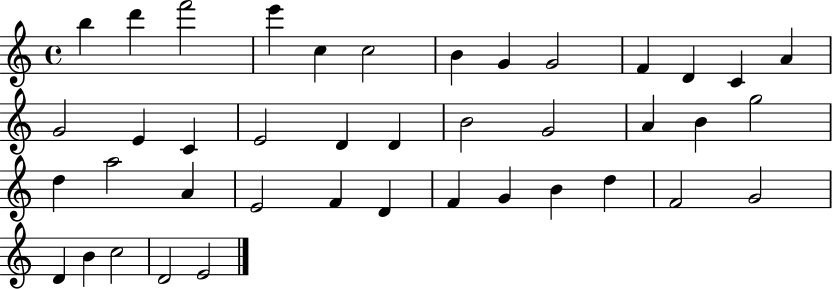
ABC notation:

X:1
T:
M:C
L:1/8
K:C
b2 d'2 f'4 | e'2 c2 c4 | B2 G2 G4 | F2 D2 C2 A2 |
G4 E2 C2 | E4 D2 D2 | B4 G4 | A2 B2 g4 |
d2 a4 A2 | E4 F2 D2 | F2 G2 B2 d2 | F4 G4 |
D2 B2 c4 | D4 E4 |]